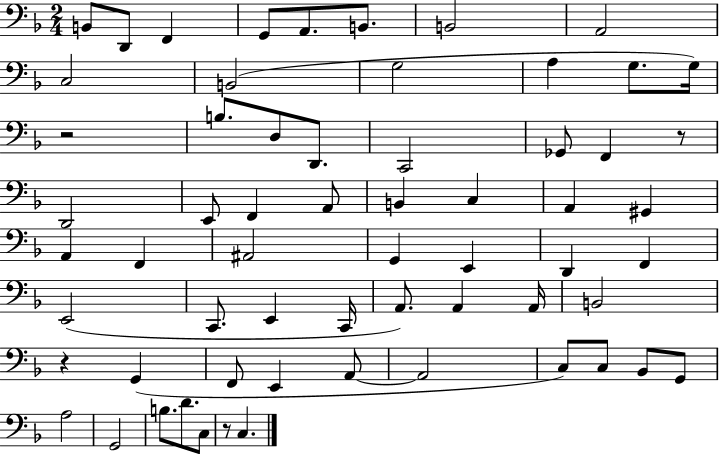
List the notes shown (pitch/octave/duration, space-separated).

B2/e D2/e F2/q G2/e A2/e. B2/e. B2/h A2/h C3/h B2/h G3/h A3/q G3/e. G3/s R/h B3/e. D3/e D2/e. C2/h Gb2/e F2/q R/e D2/h E2/e F2/q A2/e B2/q C3/q A2/q G#2/q A2/q F2/q A#2/h G2/q E2/q D2/q F2/q E2/h C2/e. E2/q C2/s A2/e. A2/q A2/s B2/h R/q G2/q F2/e E2/q A2/e A2/h C3/e C3/e Bb2/e G2/e A3/h G2/h B3/e. D4/e. C3/e R/e C3/q.